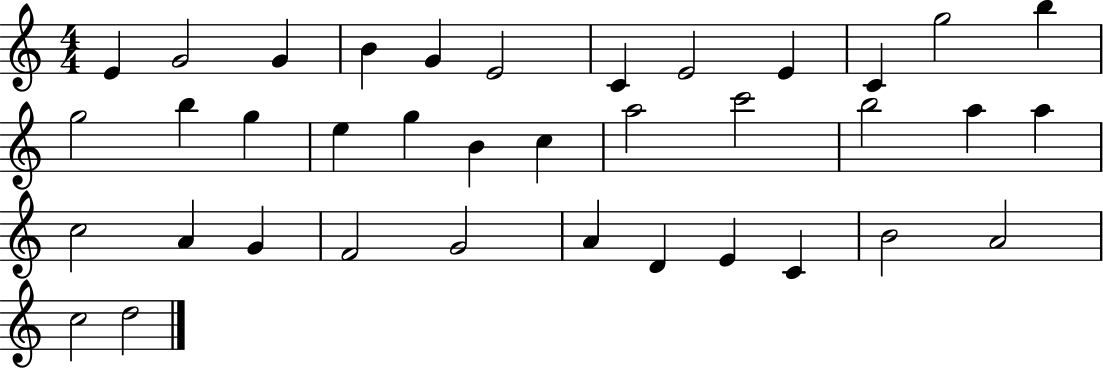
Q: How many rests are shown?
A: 0